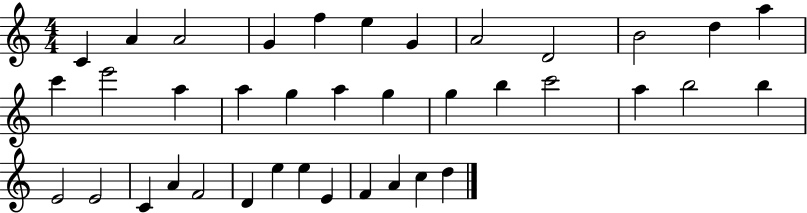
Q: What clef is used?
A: treble